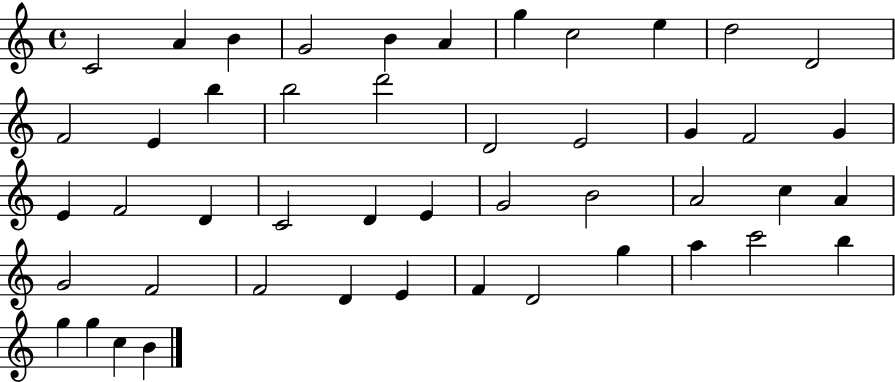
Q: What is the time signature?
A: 4/4